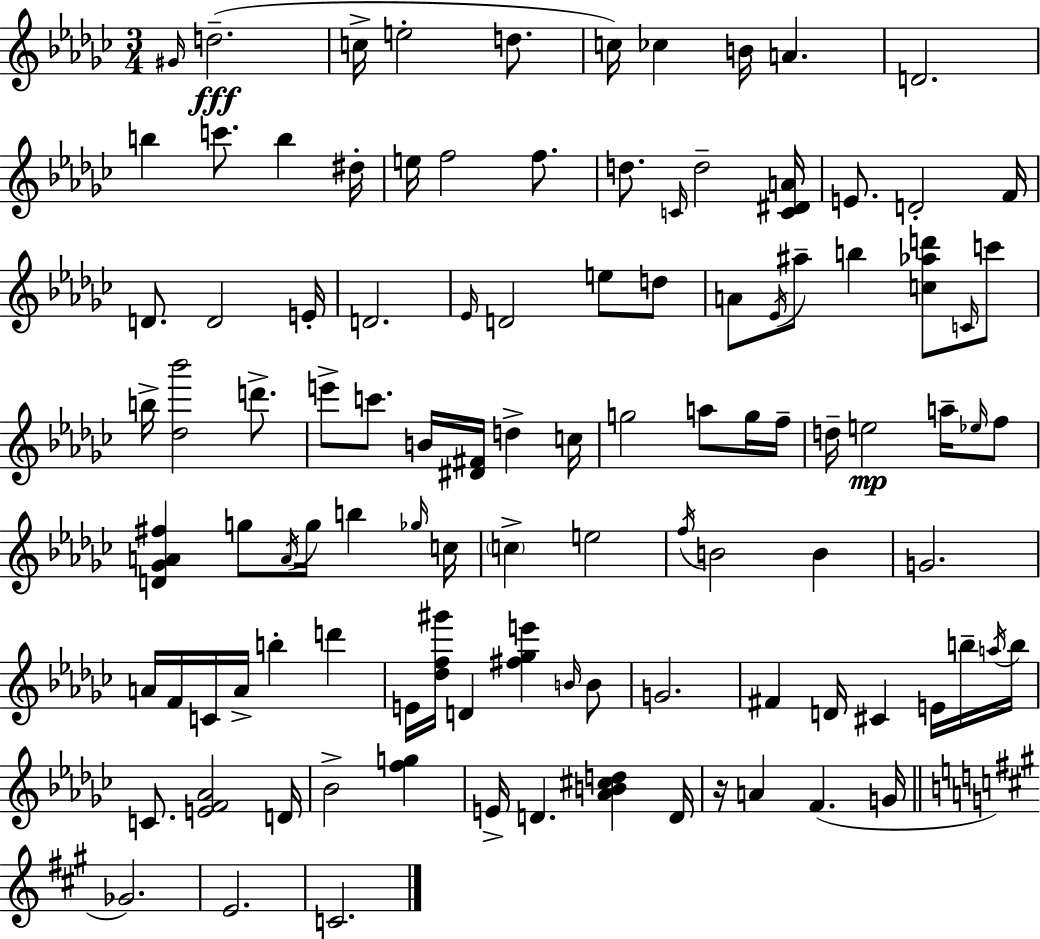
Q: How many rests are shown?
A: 1